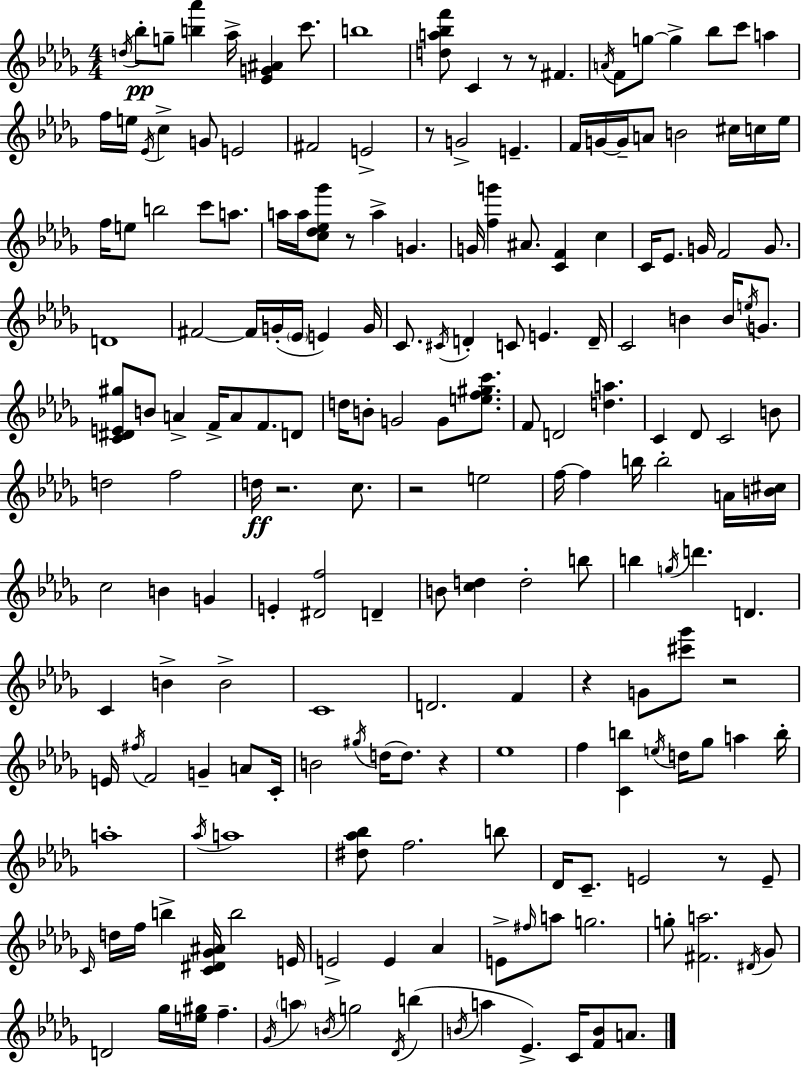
{D5/s} Bb5/e G5/e [B5,Ab6]/q Ab5/s [Eb4,G4,A#4]/q C6/e. B5/w [D5,A5,Bb5,F6]/e C4/q R/e R/e F#4/q. {A4/s} F4/e G5/e G5/q Bb5/e C6/e A5/q F5/s E5/s {Eb4/s} C5/q G4/e E4/h F#4/h E4/h R/e G4/h E4/q. F4/s G4/s G4/s A4/e B4/h C#5/s C5/s Eb5/s F5/s E5/e B5/h C6/e A5/e. A5/s A5/s [C5,Db5,Eb5,Gb6]/e R/e A5/q G4/q. G4/s [F5,G6]/q A#4/e. [C4,F4]/q C5/q C4/s Eb4/e. G4/s F4/h G4/e. D4/w F#4/h F#4/s G4/s Eb4/s E4/q G4/s C4/e. {C#4/s} D4/q C4/e E4/q. D4/s C4/h B4/q B4/s {E5/s} G4/e. [C4,D#4,E4,G#5]/e B4/e A4/q F4/s A4/e F4/e. D4/e D5/s B4/e G4/h G4/e [E5,F5,G#5,C6]/e. F4/e D4/h [D5,A5]/q. C4/q Db4/e C4/h B4/e D5/h F5/h D5/s R/h. C5/e. R/h E5/h F5/s F5/q B5/s B5/h A4/s [B4,C#5]/s C5/h B4/q G4/q E4/q [D#4,F5]/h D4/q B4/e [C5,D5]/q D5/h B5/e B5/q {G5/s} D6/q. D4/q. C4/q B4/q B4/h C4/w D4/h. F4/q R/q G4/e [C#6,Gb6]/e R/h E4/s {F#5/s} F4/h G4/q A4/e C4/s B4/h {G#5/s} D5/s D5/e. R/q Eb5/w F5/q [C4,B5]/q {E5/s} D5/s Gb5/e A5/q B5/s A5/w {Ab5/s} A5/w [D#5,Ab5,Bb5]/e F5/h. B5/e Db4/s C4/e. E4/h R/e E4/e {C4/s} D5/s F5/s B5/q [C4,D#4,Gb4,A#4]/s B5/h E4/s E4/h E4/q Ab4/q E4/e {F#5/s} A5/e G5/h. G5/e [F#4,A5]/h. {D#4/s} Gb4/e D4/h Gb5/s [E5,G#5]/s F5/q. {Gb4/s} A5/q {B4/s} G5/h {Db4/s} B5/q {B4/s} A5/q Eb4/q. C4/s [F4,B4]/e A4/e.